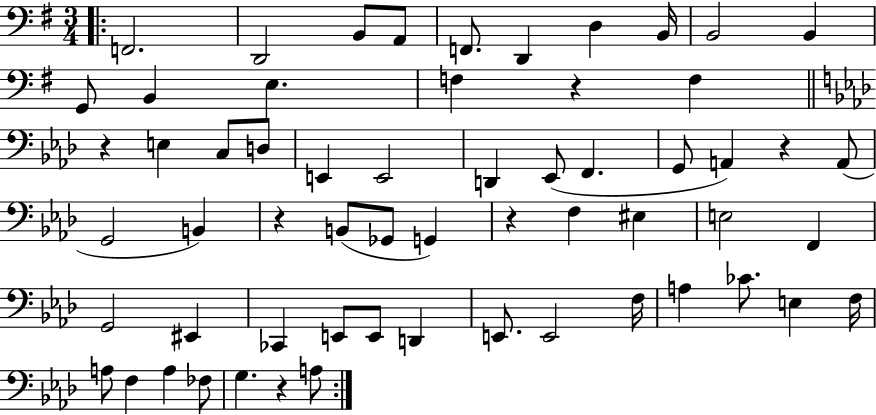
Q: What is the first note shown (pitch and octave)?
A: F2